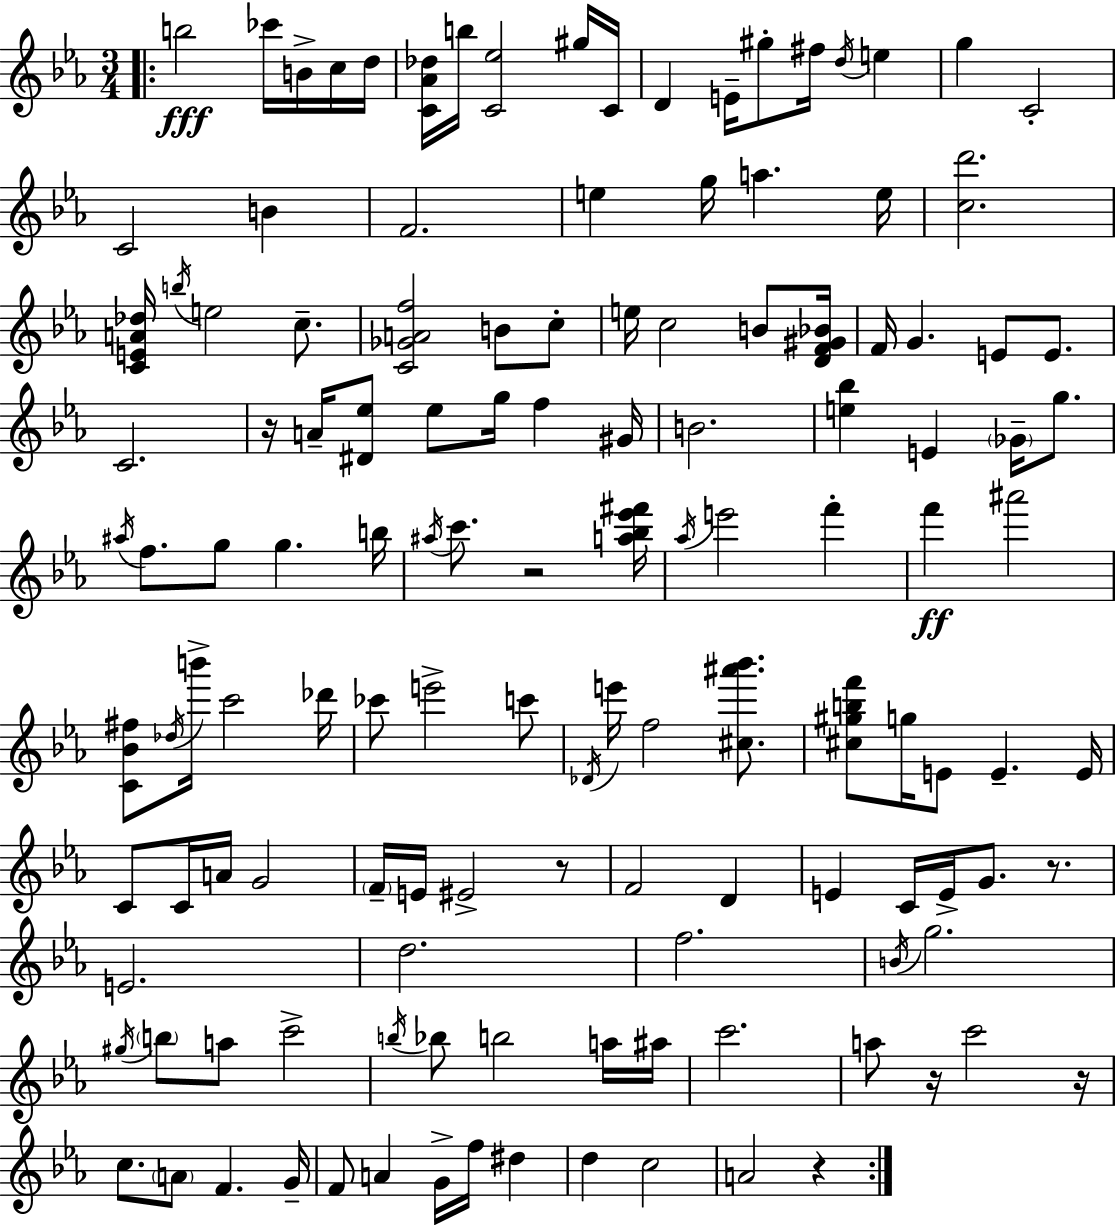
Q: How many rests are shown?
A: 7